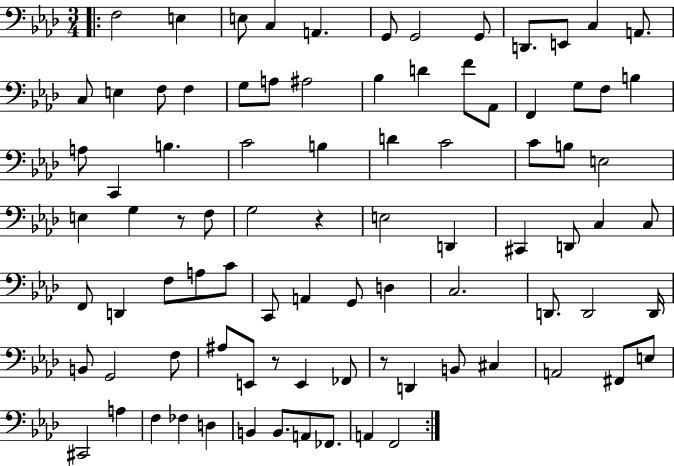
{
  \clef bass
  \numericTimeSignature
  \time 3/4
  \key aes \major
  \repeat volta 2 { \bar ".|:" f2 e4 | e8 c4 a,4. | g,8 g,2 g,8 | d,8. e,8 c4 a,8. | \break c8 e4 f8 f4 | g8 a8 ais2 | bes4 d'4 f'8 aes,8 | f,4 g8 f8 b4 | \break a8 c,4 b4. | c'2 b4 | d'4 c'2 | c'8 b8 e2 | \break e4 g4 r8 f8 | g2 r4 | e2 d,4 | cis,4 d,8 c4 c8 | \break f,8 d,4 f8 a8 c'8 | c,8 a,4 g,8 d4 | c2. | d,8. d,2 d,16 | \break b,8 g,2 f8 | ais8 e,8 r8 e,4 fes,8 | r8 d,4 b,8 cis4 | a,2 fis,8 e8 | \break cis,2 a4 | f4 fes4 d4 | b,4 b,8. a,8 fes,8. | a,4 f,2 | \break }
}